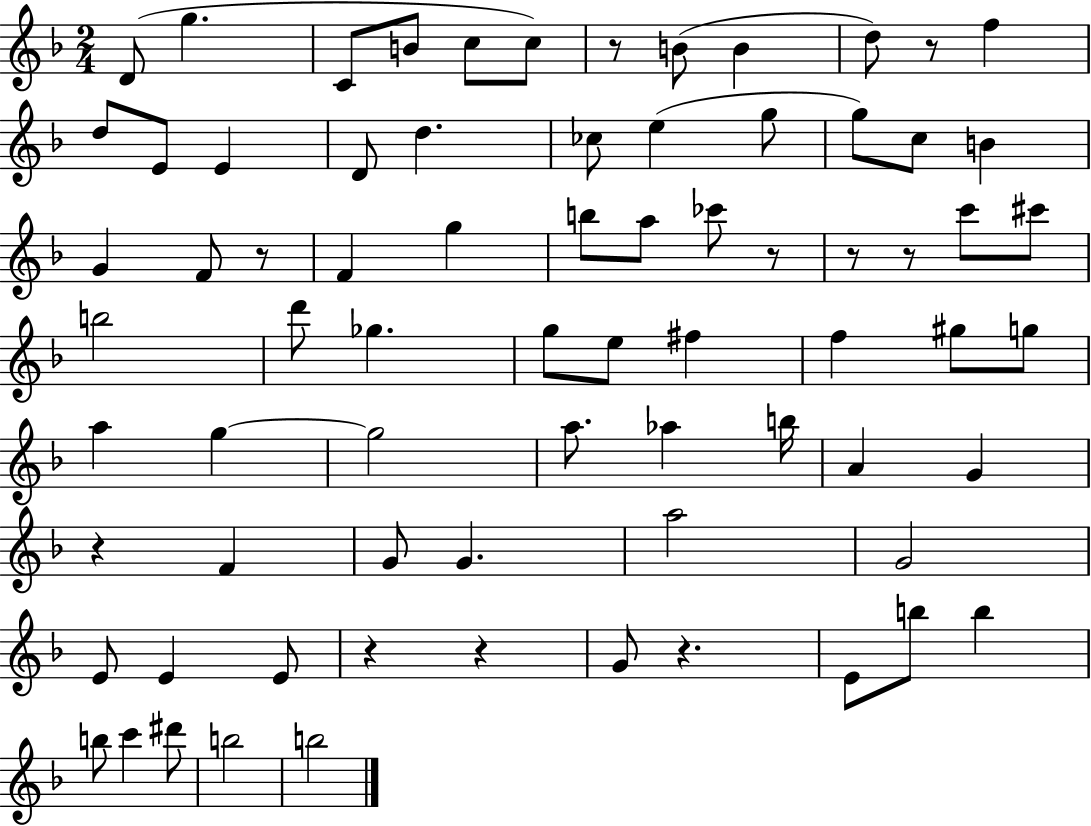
D4/e G5/q. C4/e B4/e C5/e C5/e R/e B4/e B4/q D5/e R/e F5/q D5/e E4/e E4/q D4/e D5/q. Cb5/e E5/q G5/e G5/e C5/e B4/q G4/q F4/e R/e F4/q G5/q B5/e A5/e Cb6/e R/e R/e R/e C6/e C#6/e B5/h D6/e Gb5/q. G5/e E5/e F#5/q F5/q G#5/e G5/e A5/q G5/q G5/h A5/e. Ab5/q B5/s A4/q G4/q R/q F4/q G4/e G4/q. A5/h G4/h E4/e E4/q E4/e R/q R/q G4/e R/q. E4/e B5/e B5/q B5/e C6/q D#6/e B5/h B5/h